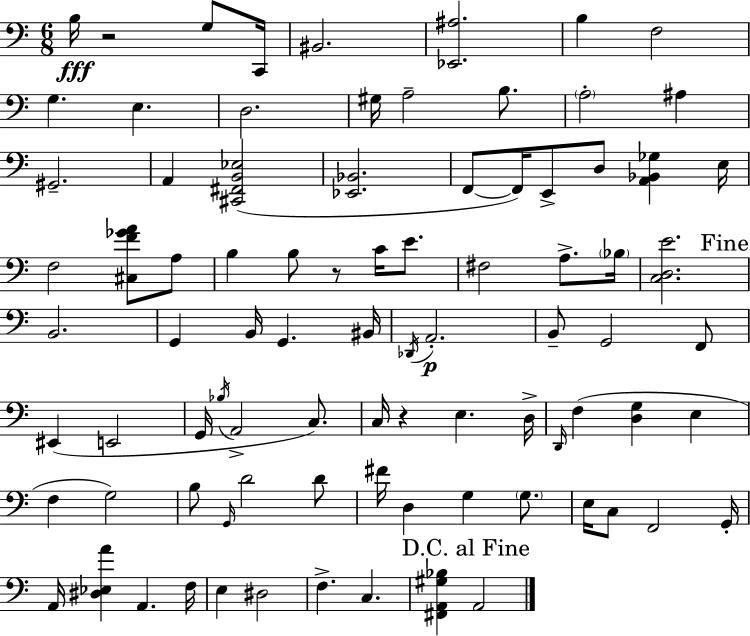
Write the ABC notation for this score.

X:1
T:
M:6/8
L:1/8
K:C clef=bass
!fff!B,/2 z4 G, C,,/2 | ^B,,6 | [_E,,^A,]6 | B,2 F,4 |
G,3 E,3 | D,6 | ^G,/2 !tenuto!A,4 B,3/2 | .A,4 ^A,2 |
!tenuto!^G,,6 | A,,2 ([^C,,^F,,B,,_E,]4 | [_E,,_B,,]6 | F,,- F,,/2) !accent!E,, D, [A,,_B,,_G,]2 E,/2 |
F,4 [^C,F_GA] A, | B,2 B, z C/2 E3/2 | ^F,4 !accent!A,3/2 _B,/2 | [C,D,E]6 "^Fine"|
B,,6 | G,,2 B,,/2 G,,3 ^B,,/2 | {/_D,,/2} !p!.A,,6 | !tenuto!B,, G,,4 F,, |
(^E,,2 =E,,4 | G,,/2 {/_B,/2} !accent!A,,4 C,3/2) | C,/2 z2 E,3 !accent!D,/2 | {D,,/2} (F,2 [D,G,]2 E,2 |
F,2 G,4) | B, {G,,/2} D4 D | ^F/2 D,2 G,2 G,3/2 | E,/2 C, F,,4 .G,,/2 |
A,,/2 [^D,_E,A]2 A,,3 F,/2 | E,2 ^D,4 | !accent!F,3 C,3 | [^F,,A,,^G,_B,]2 A,,4 "^D.C. al Fine"|]